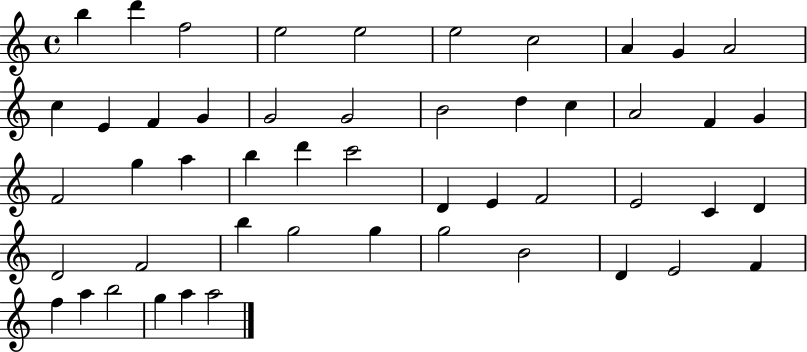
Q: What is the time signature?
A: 4/4